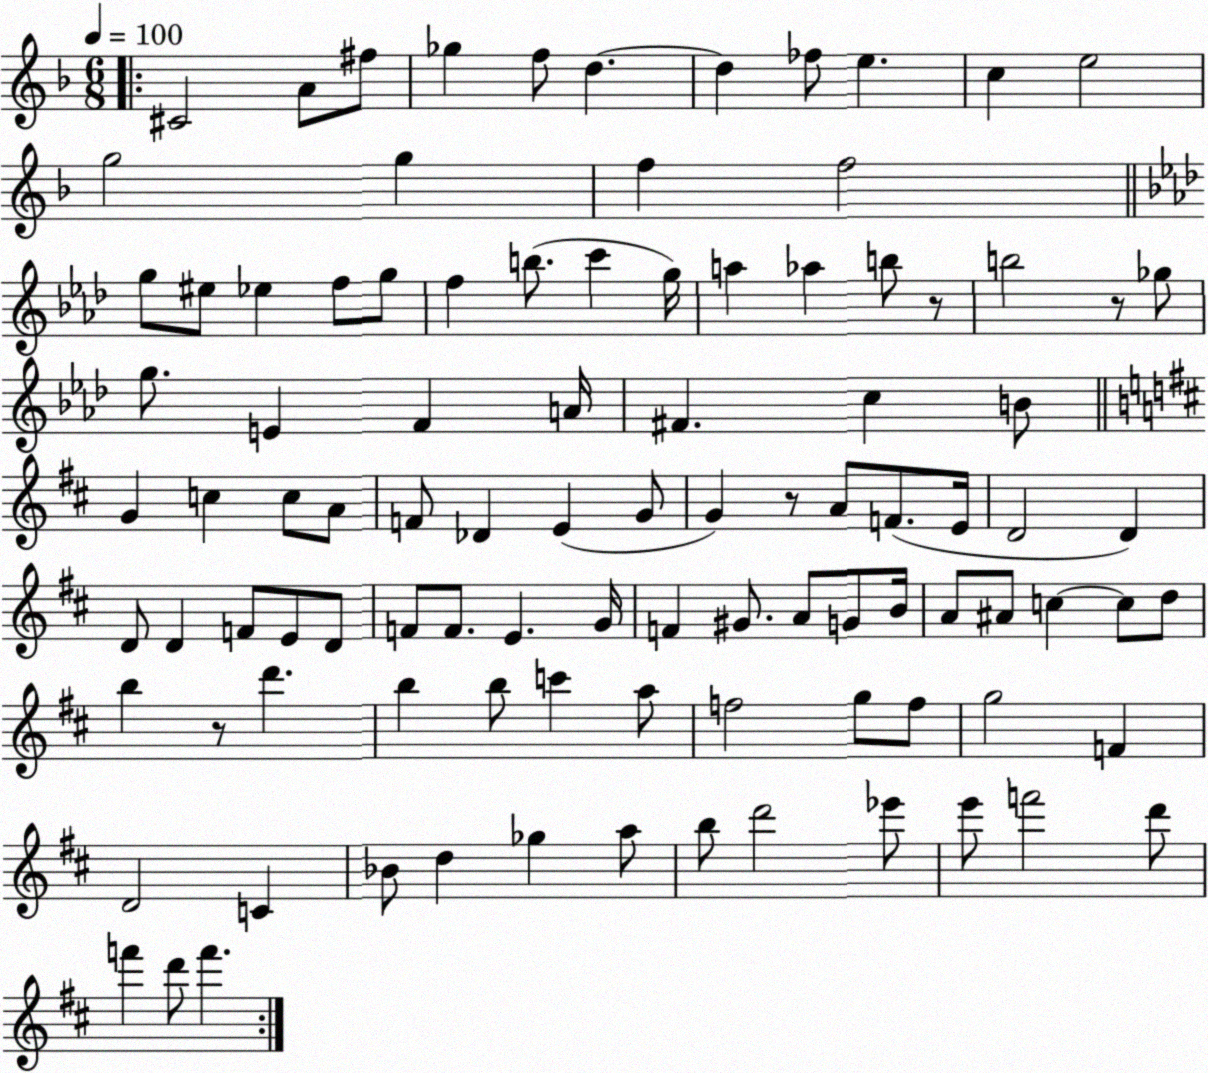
X:1
T:
M:6/8
L:1/8
Q:1/4=100
K:F
|: ^C4 A ^f | _g2 f d3- | d2 _f e3 | c2 e4 |
g4 g2 | f2 f4 ||
K:Ab
g ^e _e2 f g | f2 (=b3/2 c'2 g/2) | =a2 _a2 =b z | =b4 z _g |
g3/2 =E2 F2 =A/2 | ^F3 c2 =B ||
K:D
G2 =c2 =c A | =F _D2 (E2 G | G2) z A (=F3/2 E/2 | D4 D2) |
D D2 =F E D | =F =F3/2 E3 G/2 | =F2 ^G3/2 A =G B/2 | A ^A =c2- =c d |
b2 z d'3 | b2 b =c'2 a | =f4 g =f | g4 =F2 |
D4 =C2 | _B d2 _g2 a | b d'4 _e' | e' =f'4 d' |
=f'2 d' =f'3 :|